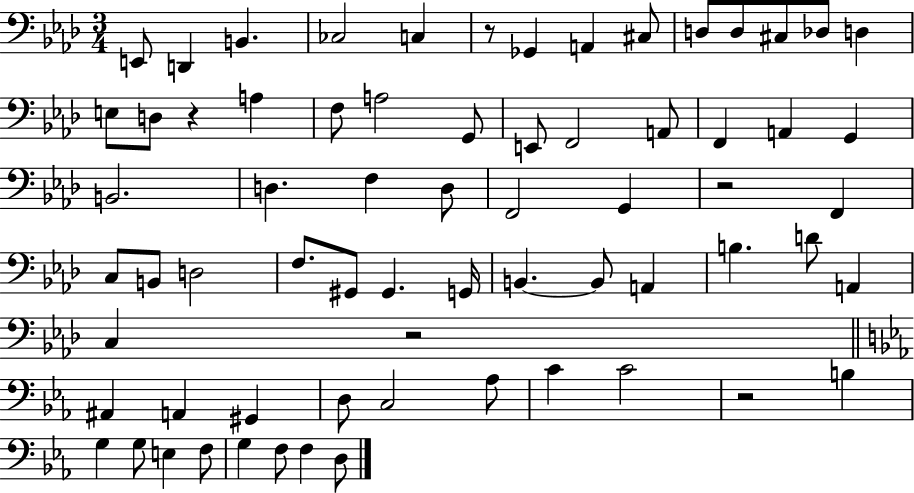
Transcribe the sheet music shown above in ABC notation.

X:1
T:
M:3/4
L:1/8
K:Ab clef=bass
=E,, =D,,2 =B,,3 | _C,4 =C,2 | z _G,,2 =A,,2 ^C, | =D, =D, ^C, _D, =D,2 |
=E, =D, z2 =A,2 | F, =A,4 G,, | =E,, F,,4 =A,, | F,,2 =A,,2 G,,2 |
=B,,6 | =D,3 F,2 =D, | F,,4 G,,2 | z4 F,,2 |
C, =B,, =D,4 | F,3/2 ^G,, ^G,,3 =G,,/2 | =B,,3- =B,, =A,,2 | =B,3 =D =A,,2 |
C,2 z4 ||
K:Eb clef=bass
^A,,2 =A,,2 ^G,,2 | D, C,4 A, | C2 C4 | z4 =B,2 |
G,2 G, =E,2 F, | G,2 F, F,2 D, |]